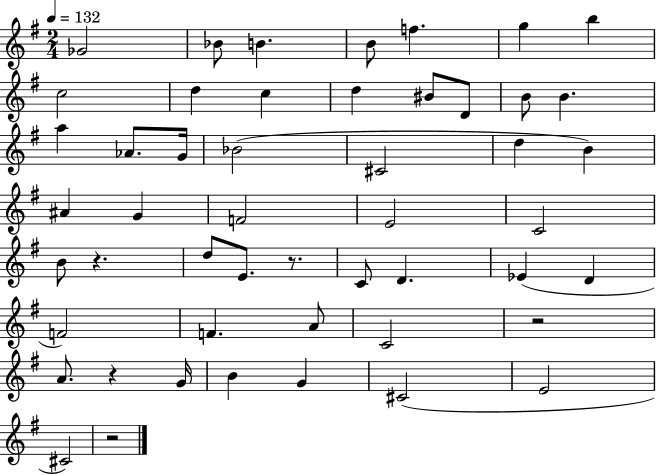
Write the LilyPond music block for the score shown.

{
  \clef treble
  \numericTimeSignature
  \time 2/4
  \key g \major
  \tempo 4 = 132
  ges'2 | bes'8 b'4. | b'8 f''4. | g''4 b''4 | \break c''2 | d''4 c''4 | d''4 bis'8 d'8 | b'8 b'4. | \break a''4 aes'8. g'16 | bes'2( | cis'2 | d''4 b'4) | \break ais'4 g'4 | f'2 | e'2 | c'2 | \break b'8 r4. | d''8 e'8. r8. | c'8 d'4. | ees'4( d'4 | \break f'2) | f'4. a'8 | c'2 | r2 | \break a'8. r4 g'16 | b'4 g'4 | cis'2( | e'2 | \break cis'2) | r2 | \bar "|."
}